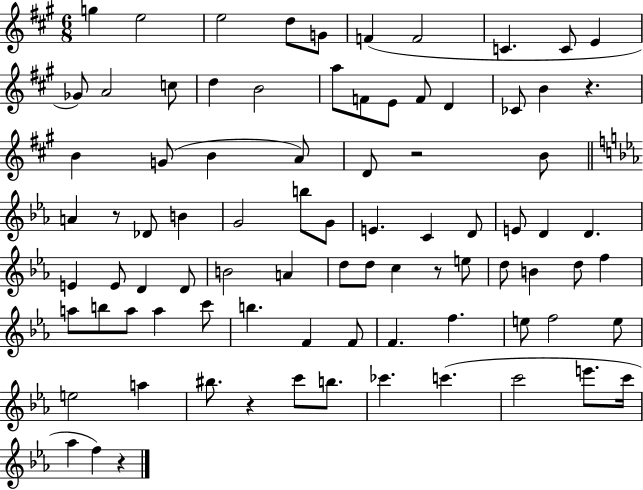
G5/q E5/h E5/h D5/e G4/e F4/q F4/h C4/q. C4/e E4/q Gb4/e A4/h C5/e D5/q B4/h A5/e F4/e E4/e F4/e D4/q Cb4/e B4/q R/q. B4/q G4/e B4/q A4/e D4/e R/h B4/e A4/q R/e Db4/e B4/q G4/h B5/e G4/e E4/q. C4/q D4/e E4/e D4/q D4/q. E4/q E4/e D4/q D4/e B4/h A4/q D5/e D5/e C5/q R/e E5/e D5/e B4/q D5/e F5/q A5/e B5/e A5/e A5/q C6/e B5/q. F4/q F4/e F4/q. F5/q. E5/e F5/h E5/e E5/h A5/q B#5/e. R/q C6/e B5/e. Cb6/q. C6/q. C6/h E6/e. C6/s Ab5/q F5/q R/q